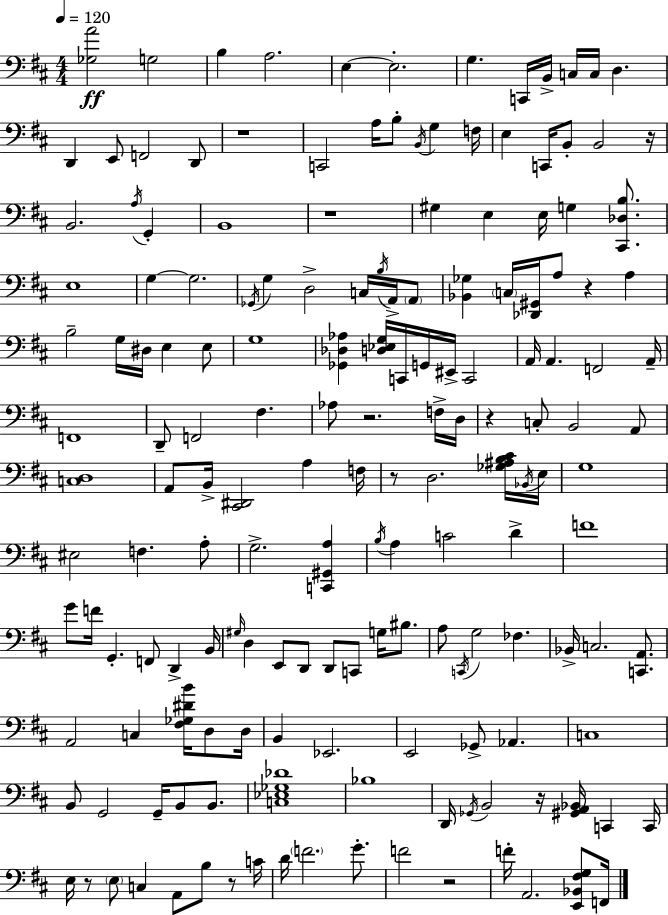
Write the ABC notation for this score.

X:1
T:
M:4/4
L:1/8
Q:1/4=120
K:D clef=bass
!ff![_G,A]4 =G,4 | B,2 A,6 | E,2- .E,6 | G,3 =C,,/2 !accent!B,,/2 =C,/2 =C,/2 D,3 |
D,,2 E,, =F,,4 D,, | z8 | =C,,4 A,/2 .B, {/B,,/2} G,2 =F,/2 | E,2 =C,,/2 .B,, B,,4 z/2 |
B,,6 {/A,/2} .G,,2 | B,,8 | z8 | ^G,2 E,2 E,/2 =G,2 [C,,_D,B,]3/2 |
E,8 | G,2- G,6 | {/_G,,/2} =G,2 !accent!D,4 =C,/2 {/B,/2} !accent!A,,/2 A,, | [_B,,_G,]2 =C,/2 [_D,,^G,,]/2 A, z2 A,2 |
!tenuto!B,4 G,/2 ^D,/2 E,2 E, | G,8 | [_G,,_D,_A,]2 [=D,_E,=G,]/2 =C,,/2 =G,,/2 !accent!^E,,/2 =C,,4 | A,,/2 A,,3 =F,,4 !tenuto!A,,/2 |
=F,,8 | !tenuto!D,, =F,,4 ^F,3 | _A, z6 !accent!=F,/2 D,/2 | z2 .=C, B,,4 A,, |
[=C,D,]8 | A,, !accent!B,,/2 [C,,^D,,]4 A,2 =F,/2 | z D,6 [_G,^A,B,C]/2 {/_B,,/2} E,/2 | G,8 |
^E,4 =F,3 .A, | !accent!G,6 [=C,,^G,,A,]2 | {/B,/2} A,2 =C4 !accent!D2 | =F8 |
G =F/2 .G,,3 =F,, !accent!D,,2 B,,/2 | {^G,/2} D,2 E,, D,, D,, =C,, =G,/2 ^B,3/2 | A, {/=C,,/2} G,4 _F,3 | !accent!_B,,/2 =C,6 [=C,,A,,]3/2 |
A,,4 =C,2 [F,_G,^DB]/2 =D, =D,/2 | B,,2 _E,,6 | E,,4 !accent!_G,, _A,,3 | =C,8 |
B,, G,,4 !tenuto!G,,/2 B,, B,,3/2 | [=C,_E,_G,_D]8 | _B,8 | D,,/2 {/_G,,/2} B,,4 z/2 [^G,,A,,_B,,]/2 =C,,2 =C,,/2 |
E,/2 z E, =C,2 A,, B, z =C/2 | D/2 =F6 .G3/2 | =F4 z4 | .=F/2 A,,6 [E,,_B,,^F,G,] =F,,/2 |]